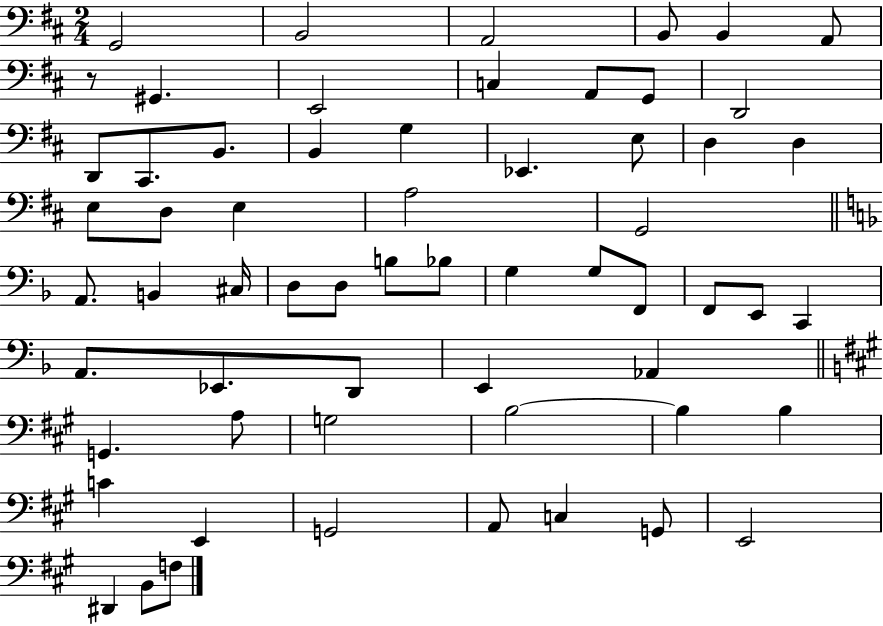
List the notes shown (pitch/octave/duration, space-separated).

G2/h B2/h A2/h B2/e B2/q A2/e R/e G#2/q. E2/h C3/q A2/e G2/e D2/h D2/e C#2/e. B2/e. B2/q G3/q Eb2/q. E3/e D3/q D3/q E3/e D3/e E3/q A3/h G2/h A2/e. B2/q C#3/s D3/e D3/e B3/e Bb3/e G3/q G3/e F2/e F2/e E2/e C2/q A2/e. Eb2/e. D2/e E2/q Ab2/q G2/q. A3/e G3/h B3/h B3/q B3/q C4/q E2/q G2/h A2/e C3/q G2/e E2/h D#2/q B2/e F3/e